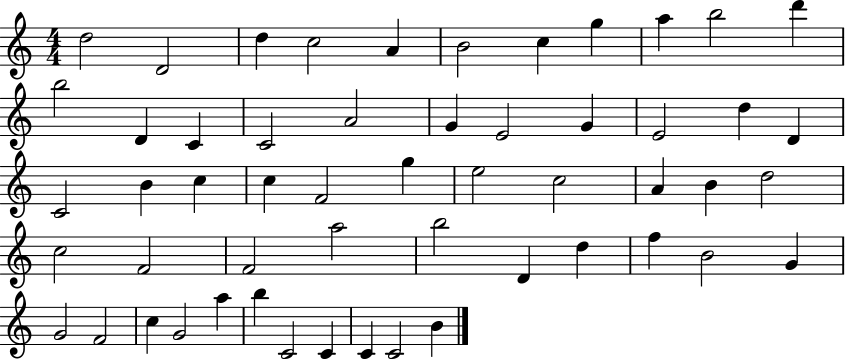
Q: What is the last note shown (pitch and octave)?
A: B4